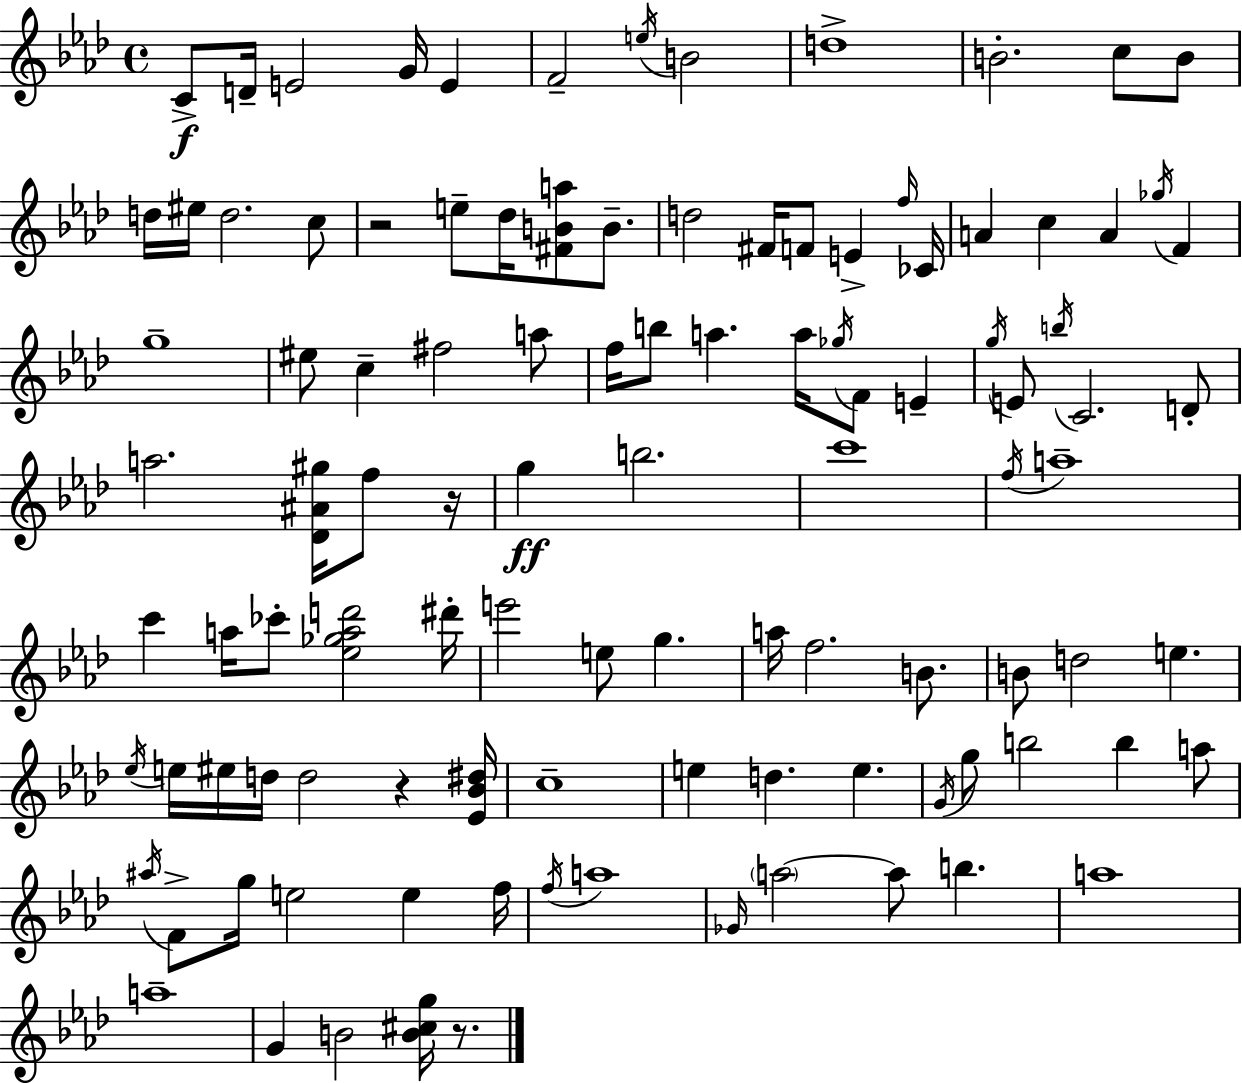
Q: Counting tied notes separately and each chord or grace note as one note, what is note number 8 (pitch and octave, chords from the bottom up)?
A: B4